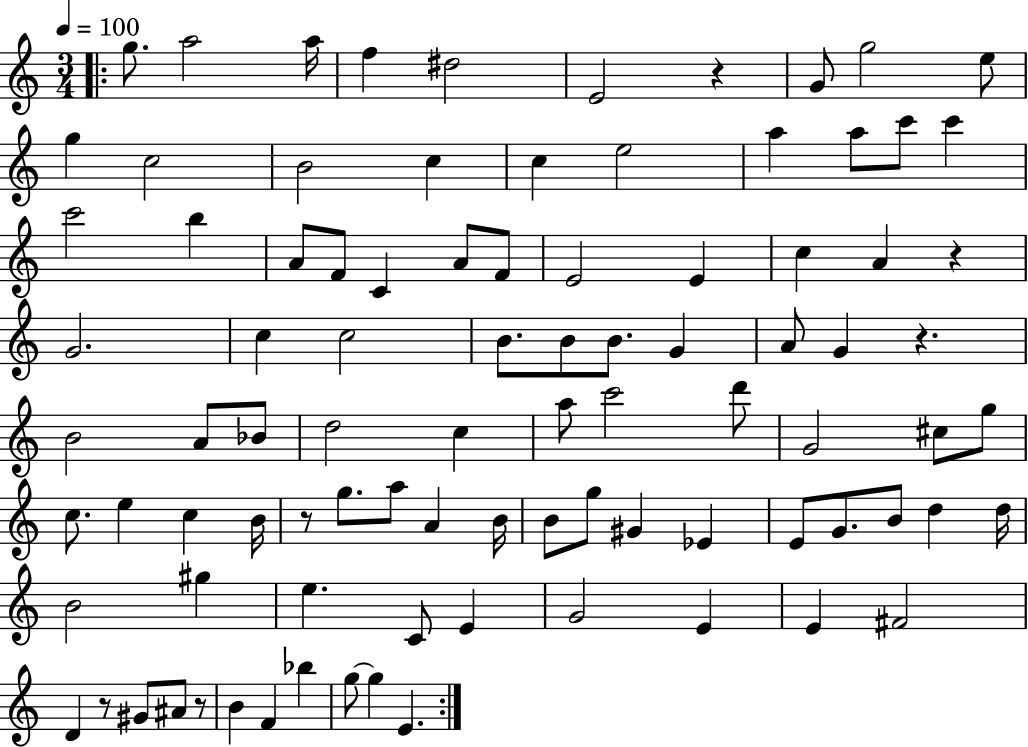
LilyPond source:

{
  \clef treble
  \numericTimeSignature
  \time 3/4
  \key c \major
  \tempo 4 = 100
  \repeat volta 2 { \bar ".|:" g''8. a''2 a''16 | f''4 dis''2 | e'2 r4 | g'8 g''2 e''8 | \break g''4 c''2 | b'2 c''4 | c''4 e''2 | a''4 a''8 c'''8 c'''4 | \break c'''2 b''4 | a'8 f'8 c'4 a'8 f'8 | e'2 e'4 | c''4 a'4 r4 | \break g'2. | c''4 c''2 | b'8. b'8 b'8. g'4 | a'8 g'4 r4. | \break b'2 a'8 bes'8 | d''2 c''4 | a''8 c'''2 d'''8 | g'2 cis''8 g''8 | \break c''8. e''4 c''4 b'16 | r8 g''8. a''8 a'4 b'16 | b'8 g''8 gis'4 ees'4 | e'8 g'8. b'8 d''4 d''16 | \break b'2 gis''4 | e''4. c'8 e'4 | g'2 e'4 | e'4 fis'2 | \break d'4 r8 gis'8 ais'8 r8 | b'4 f'4 bes''4 | g''8~ g''4 e'4. | }
}